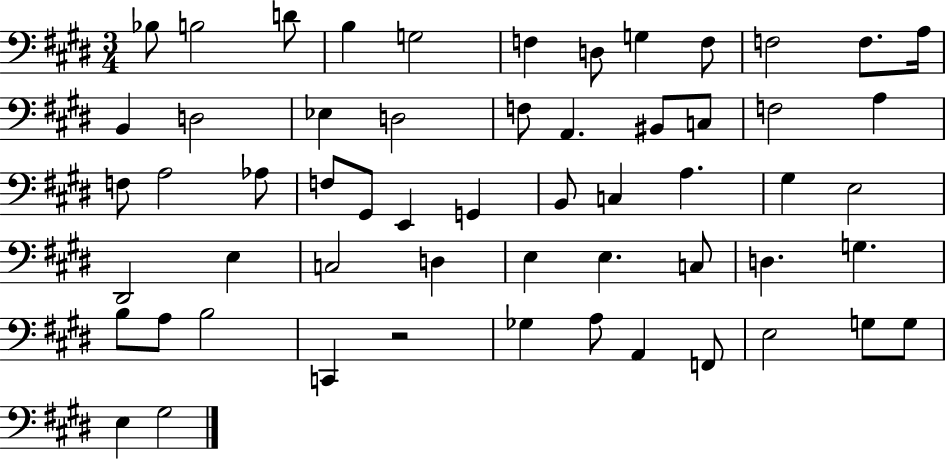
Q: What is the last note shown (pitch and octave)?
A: G#3